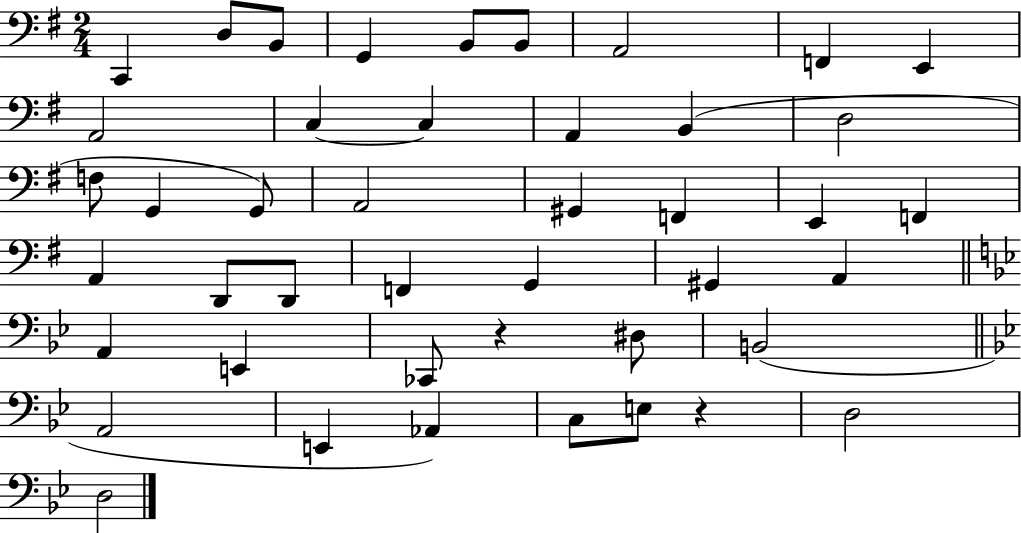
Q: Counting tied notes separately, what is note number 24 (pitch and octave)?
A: A2